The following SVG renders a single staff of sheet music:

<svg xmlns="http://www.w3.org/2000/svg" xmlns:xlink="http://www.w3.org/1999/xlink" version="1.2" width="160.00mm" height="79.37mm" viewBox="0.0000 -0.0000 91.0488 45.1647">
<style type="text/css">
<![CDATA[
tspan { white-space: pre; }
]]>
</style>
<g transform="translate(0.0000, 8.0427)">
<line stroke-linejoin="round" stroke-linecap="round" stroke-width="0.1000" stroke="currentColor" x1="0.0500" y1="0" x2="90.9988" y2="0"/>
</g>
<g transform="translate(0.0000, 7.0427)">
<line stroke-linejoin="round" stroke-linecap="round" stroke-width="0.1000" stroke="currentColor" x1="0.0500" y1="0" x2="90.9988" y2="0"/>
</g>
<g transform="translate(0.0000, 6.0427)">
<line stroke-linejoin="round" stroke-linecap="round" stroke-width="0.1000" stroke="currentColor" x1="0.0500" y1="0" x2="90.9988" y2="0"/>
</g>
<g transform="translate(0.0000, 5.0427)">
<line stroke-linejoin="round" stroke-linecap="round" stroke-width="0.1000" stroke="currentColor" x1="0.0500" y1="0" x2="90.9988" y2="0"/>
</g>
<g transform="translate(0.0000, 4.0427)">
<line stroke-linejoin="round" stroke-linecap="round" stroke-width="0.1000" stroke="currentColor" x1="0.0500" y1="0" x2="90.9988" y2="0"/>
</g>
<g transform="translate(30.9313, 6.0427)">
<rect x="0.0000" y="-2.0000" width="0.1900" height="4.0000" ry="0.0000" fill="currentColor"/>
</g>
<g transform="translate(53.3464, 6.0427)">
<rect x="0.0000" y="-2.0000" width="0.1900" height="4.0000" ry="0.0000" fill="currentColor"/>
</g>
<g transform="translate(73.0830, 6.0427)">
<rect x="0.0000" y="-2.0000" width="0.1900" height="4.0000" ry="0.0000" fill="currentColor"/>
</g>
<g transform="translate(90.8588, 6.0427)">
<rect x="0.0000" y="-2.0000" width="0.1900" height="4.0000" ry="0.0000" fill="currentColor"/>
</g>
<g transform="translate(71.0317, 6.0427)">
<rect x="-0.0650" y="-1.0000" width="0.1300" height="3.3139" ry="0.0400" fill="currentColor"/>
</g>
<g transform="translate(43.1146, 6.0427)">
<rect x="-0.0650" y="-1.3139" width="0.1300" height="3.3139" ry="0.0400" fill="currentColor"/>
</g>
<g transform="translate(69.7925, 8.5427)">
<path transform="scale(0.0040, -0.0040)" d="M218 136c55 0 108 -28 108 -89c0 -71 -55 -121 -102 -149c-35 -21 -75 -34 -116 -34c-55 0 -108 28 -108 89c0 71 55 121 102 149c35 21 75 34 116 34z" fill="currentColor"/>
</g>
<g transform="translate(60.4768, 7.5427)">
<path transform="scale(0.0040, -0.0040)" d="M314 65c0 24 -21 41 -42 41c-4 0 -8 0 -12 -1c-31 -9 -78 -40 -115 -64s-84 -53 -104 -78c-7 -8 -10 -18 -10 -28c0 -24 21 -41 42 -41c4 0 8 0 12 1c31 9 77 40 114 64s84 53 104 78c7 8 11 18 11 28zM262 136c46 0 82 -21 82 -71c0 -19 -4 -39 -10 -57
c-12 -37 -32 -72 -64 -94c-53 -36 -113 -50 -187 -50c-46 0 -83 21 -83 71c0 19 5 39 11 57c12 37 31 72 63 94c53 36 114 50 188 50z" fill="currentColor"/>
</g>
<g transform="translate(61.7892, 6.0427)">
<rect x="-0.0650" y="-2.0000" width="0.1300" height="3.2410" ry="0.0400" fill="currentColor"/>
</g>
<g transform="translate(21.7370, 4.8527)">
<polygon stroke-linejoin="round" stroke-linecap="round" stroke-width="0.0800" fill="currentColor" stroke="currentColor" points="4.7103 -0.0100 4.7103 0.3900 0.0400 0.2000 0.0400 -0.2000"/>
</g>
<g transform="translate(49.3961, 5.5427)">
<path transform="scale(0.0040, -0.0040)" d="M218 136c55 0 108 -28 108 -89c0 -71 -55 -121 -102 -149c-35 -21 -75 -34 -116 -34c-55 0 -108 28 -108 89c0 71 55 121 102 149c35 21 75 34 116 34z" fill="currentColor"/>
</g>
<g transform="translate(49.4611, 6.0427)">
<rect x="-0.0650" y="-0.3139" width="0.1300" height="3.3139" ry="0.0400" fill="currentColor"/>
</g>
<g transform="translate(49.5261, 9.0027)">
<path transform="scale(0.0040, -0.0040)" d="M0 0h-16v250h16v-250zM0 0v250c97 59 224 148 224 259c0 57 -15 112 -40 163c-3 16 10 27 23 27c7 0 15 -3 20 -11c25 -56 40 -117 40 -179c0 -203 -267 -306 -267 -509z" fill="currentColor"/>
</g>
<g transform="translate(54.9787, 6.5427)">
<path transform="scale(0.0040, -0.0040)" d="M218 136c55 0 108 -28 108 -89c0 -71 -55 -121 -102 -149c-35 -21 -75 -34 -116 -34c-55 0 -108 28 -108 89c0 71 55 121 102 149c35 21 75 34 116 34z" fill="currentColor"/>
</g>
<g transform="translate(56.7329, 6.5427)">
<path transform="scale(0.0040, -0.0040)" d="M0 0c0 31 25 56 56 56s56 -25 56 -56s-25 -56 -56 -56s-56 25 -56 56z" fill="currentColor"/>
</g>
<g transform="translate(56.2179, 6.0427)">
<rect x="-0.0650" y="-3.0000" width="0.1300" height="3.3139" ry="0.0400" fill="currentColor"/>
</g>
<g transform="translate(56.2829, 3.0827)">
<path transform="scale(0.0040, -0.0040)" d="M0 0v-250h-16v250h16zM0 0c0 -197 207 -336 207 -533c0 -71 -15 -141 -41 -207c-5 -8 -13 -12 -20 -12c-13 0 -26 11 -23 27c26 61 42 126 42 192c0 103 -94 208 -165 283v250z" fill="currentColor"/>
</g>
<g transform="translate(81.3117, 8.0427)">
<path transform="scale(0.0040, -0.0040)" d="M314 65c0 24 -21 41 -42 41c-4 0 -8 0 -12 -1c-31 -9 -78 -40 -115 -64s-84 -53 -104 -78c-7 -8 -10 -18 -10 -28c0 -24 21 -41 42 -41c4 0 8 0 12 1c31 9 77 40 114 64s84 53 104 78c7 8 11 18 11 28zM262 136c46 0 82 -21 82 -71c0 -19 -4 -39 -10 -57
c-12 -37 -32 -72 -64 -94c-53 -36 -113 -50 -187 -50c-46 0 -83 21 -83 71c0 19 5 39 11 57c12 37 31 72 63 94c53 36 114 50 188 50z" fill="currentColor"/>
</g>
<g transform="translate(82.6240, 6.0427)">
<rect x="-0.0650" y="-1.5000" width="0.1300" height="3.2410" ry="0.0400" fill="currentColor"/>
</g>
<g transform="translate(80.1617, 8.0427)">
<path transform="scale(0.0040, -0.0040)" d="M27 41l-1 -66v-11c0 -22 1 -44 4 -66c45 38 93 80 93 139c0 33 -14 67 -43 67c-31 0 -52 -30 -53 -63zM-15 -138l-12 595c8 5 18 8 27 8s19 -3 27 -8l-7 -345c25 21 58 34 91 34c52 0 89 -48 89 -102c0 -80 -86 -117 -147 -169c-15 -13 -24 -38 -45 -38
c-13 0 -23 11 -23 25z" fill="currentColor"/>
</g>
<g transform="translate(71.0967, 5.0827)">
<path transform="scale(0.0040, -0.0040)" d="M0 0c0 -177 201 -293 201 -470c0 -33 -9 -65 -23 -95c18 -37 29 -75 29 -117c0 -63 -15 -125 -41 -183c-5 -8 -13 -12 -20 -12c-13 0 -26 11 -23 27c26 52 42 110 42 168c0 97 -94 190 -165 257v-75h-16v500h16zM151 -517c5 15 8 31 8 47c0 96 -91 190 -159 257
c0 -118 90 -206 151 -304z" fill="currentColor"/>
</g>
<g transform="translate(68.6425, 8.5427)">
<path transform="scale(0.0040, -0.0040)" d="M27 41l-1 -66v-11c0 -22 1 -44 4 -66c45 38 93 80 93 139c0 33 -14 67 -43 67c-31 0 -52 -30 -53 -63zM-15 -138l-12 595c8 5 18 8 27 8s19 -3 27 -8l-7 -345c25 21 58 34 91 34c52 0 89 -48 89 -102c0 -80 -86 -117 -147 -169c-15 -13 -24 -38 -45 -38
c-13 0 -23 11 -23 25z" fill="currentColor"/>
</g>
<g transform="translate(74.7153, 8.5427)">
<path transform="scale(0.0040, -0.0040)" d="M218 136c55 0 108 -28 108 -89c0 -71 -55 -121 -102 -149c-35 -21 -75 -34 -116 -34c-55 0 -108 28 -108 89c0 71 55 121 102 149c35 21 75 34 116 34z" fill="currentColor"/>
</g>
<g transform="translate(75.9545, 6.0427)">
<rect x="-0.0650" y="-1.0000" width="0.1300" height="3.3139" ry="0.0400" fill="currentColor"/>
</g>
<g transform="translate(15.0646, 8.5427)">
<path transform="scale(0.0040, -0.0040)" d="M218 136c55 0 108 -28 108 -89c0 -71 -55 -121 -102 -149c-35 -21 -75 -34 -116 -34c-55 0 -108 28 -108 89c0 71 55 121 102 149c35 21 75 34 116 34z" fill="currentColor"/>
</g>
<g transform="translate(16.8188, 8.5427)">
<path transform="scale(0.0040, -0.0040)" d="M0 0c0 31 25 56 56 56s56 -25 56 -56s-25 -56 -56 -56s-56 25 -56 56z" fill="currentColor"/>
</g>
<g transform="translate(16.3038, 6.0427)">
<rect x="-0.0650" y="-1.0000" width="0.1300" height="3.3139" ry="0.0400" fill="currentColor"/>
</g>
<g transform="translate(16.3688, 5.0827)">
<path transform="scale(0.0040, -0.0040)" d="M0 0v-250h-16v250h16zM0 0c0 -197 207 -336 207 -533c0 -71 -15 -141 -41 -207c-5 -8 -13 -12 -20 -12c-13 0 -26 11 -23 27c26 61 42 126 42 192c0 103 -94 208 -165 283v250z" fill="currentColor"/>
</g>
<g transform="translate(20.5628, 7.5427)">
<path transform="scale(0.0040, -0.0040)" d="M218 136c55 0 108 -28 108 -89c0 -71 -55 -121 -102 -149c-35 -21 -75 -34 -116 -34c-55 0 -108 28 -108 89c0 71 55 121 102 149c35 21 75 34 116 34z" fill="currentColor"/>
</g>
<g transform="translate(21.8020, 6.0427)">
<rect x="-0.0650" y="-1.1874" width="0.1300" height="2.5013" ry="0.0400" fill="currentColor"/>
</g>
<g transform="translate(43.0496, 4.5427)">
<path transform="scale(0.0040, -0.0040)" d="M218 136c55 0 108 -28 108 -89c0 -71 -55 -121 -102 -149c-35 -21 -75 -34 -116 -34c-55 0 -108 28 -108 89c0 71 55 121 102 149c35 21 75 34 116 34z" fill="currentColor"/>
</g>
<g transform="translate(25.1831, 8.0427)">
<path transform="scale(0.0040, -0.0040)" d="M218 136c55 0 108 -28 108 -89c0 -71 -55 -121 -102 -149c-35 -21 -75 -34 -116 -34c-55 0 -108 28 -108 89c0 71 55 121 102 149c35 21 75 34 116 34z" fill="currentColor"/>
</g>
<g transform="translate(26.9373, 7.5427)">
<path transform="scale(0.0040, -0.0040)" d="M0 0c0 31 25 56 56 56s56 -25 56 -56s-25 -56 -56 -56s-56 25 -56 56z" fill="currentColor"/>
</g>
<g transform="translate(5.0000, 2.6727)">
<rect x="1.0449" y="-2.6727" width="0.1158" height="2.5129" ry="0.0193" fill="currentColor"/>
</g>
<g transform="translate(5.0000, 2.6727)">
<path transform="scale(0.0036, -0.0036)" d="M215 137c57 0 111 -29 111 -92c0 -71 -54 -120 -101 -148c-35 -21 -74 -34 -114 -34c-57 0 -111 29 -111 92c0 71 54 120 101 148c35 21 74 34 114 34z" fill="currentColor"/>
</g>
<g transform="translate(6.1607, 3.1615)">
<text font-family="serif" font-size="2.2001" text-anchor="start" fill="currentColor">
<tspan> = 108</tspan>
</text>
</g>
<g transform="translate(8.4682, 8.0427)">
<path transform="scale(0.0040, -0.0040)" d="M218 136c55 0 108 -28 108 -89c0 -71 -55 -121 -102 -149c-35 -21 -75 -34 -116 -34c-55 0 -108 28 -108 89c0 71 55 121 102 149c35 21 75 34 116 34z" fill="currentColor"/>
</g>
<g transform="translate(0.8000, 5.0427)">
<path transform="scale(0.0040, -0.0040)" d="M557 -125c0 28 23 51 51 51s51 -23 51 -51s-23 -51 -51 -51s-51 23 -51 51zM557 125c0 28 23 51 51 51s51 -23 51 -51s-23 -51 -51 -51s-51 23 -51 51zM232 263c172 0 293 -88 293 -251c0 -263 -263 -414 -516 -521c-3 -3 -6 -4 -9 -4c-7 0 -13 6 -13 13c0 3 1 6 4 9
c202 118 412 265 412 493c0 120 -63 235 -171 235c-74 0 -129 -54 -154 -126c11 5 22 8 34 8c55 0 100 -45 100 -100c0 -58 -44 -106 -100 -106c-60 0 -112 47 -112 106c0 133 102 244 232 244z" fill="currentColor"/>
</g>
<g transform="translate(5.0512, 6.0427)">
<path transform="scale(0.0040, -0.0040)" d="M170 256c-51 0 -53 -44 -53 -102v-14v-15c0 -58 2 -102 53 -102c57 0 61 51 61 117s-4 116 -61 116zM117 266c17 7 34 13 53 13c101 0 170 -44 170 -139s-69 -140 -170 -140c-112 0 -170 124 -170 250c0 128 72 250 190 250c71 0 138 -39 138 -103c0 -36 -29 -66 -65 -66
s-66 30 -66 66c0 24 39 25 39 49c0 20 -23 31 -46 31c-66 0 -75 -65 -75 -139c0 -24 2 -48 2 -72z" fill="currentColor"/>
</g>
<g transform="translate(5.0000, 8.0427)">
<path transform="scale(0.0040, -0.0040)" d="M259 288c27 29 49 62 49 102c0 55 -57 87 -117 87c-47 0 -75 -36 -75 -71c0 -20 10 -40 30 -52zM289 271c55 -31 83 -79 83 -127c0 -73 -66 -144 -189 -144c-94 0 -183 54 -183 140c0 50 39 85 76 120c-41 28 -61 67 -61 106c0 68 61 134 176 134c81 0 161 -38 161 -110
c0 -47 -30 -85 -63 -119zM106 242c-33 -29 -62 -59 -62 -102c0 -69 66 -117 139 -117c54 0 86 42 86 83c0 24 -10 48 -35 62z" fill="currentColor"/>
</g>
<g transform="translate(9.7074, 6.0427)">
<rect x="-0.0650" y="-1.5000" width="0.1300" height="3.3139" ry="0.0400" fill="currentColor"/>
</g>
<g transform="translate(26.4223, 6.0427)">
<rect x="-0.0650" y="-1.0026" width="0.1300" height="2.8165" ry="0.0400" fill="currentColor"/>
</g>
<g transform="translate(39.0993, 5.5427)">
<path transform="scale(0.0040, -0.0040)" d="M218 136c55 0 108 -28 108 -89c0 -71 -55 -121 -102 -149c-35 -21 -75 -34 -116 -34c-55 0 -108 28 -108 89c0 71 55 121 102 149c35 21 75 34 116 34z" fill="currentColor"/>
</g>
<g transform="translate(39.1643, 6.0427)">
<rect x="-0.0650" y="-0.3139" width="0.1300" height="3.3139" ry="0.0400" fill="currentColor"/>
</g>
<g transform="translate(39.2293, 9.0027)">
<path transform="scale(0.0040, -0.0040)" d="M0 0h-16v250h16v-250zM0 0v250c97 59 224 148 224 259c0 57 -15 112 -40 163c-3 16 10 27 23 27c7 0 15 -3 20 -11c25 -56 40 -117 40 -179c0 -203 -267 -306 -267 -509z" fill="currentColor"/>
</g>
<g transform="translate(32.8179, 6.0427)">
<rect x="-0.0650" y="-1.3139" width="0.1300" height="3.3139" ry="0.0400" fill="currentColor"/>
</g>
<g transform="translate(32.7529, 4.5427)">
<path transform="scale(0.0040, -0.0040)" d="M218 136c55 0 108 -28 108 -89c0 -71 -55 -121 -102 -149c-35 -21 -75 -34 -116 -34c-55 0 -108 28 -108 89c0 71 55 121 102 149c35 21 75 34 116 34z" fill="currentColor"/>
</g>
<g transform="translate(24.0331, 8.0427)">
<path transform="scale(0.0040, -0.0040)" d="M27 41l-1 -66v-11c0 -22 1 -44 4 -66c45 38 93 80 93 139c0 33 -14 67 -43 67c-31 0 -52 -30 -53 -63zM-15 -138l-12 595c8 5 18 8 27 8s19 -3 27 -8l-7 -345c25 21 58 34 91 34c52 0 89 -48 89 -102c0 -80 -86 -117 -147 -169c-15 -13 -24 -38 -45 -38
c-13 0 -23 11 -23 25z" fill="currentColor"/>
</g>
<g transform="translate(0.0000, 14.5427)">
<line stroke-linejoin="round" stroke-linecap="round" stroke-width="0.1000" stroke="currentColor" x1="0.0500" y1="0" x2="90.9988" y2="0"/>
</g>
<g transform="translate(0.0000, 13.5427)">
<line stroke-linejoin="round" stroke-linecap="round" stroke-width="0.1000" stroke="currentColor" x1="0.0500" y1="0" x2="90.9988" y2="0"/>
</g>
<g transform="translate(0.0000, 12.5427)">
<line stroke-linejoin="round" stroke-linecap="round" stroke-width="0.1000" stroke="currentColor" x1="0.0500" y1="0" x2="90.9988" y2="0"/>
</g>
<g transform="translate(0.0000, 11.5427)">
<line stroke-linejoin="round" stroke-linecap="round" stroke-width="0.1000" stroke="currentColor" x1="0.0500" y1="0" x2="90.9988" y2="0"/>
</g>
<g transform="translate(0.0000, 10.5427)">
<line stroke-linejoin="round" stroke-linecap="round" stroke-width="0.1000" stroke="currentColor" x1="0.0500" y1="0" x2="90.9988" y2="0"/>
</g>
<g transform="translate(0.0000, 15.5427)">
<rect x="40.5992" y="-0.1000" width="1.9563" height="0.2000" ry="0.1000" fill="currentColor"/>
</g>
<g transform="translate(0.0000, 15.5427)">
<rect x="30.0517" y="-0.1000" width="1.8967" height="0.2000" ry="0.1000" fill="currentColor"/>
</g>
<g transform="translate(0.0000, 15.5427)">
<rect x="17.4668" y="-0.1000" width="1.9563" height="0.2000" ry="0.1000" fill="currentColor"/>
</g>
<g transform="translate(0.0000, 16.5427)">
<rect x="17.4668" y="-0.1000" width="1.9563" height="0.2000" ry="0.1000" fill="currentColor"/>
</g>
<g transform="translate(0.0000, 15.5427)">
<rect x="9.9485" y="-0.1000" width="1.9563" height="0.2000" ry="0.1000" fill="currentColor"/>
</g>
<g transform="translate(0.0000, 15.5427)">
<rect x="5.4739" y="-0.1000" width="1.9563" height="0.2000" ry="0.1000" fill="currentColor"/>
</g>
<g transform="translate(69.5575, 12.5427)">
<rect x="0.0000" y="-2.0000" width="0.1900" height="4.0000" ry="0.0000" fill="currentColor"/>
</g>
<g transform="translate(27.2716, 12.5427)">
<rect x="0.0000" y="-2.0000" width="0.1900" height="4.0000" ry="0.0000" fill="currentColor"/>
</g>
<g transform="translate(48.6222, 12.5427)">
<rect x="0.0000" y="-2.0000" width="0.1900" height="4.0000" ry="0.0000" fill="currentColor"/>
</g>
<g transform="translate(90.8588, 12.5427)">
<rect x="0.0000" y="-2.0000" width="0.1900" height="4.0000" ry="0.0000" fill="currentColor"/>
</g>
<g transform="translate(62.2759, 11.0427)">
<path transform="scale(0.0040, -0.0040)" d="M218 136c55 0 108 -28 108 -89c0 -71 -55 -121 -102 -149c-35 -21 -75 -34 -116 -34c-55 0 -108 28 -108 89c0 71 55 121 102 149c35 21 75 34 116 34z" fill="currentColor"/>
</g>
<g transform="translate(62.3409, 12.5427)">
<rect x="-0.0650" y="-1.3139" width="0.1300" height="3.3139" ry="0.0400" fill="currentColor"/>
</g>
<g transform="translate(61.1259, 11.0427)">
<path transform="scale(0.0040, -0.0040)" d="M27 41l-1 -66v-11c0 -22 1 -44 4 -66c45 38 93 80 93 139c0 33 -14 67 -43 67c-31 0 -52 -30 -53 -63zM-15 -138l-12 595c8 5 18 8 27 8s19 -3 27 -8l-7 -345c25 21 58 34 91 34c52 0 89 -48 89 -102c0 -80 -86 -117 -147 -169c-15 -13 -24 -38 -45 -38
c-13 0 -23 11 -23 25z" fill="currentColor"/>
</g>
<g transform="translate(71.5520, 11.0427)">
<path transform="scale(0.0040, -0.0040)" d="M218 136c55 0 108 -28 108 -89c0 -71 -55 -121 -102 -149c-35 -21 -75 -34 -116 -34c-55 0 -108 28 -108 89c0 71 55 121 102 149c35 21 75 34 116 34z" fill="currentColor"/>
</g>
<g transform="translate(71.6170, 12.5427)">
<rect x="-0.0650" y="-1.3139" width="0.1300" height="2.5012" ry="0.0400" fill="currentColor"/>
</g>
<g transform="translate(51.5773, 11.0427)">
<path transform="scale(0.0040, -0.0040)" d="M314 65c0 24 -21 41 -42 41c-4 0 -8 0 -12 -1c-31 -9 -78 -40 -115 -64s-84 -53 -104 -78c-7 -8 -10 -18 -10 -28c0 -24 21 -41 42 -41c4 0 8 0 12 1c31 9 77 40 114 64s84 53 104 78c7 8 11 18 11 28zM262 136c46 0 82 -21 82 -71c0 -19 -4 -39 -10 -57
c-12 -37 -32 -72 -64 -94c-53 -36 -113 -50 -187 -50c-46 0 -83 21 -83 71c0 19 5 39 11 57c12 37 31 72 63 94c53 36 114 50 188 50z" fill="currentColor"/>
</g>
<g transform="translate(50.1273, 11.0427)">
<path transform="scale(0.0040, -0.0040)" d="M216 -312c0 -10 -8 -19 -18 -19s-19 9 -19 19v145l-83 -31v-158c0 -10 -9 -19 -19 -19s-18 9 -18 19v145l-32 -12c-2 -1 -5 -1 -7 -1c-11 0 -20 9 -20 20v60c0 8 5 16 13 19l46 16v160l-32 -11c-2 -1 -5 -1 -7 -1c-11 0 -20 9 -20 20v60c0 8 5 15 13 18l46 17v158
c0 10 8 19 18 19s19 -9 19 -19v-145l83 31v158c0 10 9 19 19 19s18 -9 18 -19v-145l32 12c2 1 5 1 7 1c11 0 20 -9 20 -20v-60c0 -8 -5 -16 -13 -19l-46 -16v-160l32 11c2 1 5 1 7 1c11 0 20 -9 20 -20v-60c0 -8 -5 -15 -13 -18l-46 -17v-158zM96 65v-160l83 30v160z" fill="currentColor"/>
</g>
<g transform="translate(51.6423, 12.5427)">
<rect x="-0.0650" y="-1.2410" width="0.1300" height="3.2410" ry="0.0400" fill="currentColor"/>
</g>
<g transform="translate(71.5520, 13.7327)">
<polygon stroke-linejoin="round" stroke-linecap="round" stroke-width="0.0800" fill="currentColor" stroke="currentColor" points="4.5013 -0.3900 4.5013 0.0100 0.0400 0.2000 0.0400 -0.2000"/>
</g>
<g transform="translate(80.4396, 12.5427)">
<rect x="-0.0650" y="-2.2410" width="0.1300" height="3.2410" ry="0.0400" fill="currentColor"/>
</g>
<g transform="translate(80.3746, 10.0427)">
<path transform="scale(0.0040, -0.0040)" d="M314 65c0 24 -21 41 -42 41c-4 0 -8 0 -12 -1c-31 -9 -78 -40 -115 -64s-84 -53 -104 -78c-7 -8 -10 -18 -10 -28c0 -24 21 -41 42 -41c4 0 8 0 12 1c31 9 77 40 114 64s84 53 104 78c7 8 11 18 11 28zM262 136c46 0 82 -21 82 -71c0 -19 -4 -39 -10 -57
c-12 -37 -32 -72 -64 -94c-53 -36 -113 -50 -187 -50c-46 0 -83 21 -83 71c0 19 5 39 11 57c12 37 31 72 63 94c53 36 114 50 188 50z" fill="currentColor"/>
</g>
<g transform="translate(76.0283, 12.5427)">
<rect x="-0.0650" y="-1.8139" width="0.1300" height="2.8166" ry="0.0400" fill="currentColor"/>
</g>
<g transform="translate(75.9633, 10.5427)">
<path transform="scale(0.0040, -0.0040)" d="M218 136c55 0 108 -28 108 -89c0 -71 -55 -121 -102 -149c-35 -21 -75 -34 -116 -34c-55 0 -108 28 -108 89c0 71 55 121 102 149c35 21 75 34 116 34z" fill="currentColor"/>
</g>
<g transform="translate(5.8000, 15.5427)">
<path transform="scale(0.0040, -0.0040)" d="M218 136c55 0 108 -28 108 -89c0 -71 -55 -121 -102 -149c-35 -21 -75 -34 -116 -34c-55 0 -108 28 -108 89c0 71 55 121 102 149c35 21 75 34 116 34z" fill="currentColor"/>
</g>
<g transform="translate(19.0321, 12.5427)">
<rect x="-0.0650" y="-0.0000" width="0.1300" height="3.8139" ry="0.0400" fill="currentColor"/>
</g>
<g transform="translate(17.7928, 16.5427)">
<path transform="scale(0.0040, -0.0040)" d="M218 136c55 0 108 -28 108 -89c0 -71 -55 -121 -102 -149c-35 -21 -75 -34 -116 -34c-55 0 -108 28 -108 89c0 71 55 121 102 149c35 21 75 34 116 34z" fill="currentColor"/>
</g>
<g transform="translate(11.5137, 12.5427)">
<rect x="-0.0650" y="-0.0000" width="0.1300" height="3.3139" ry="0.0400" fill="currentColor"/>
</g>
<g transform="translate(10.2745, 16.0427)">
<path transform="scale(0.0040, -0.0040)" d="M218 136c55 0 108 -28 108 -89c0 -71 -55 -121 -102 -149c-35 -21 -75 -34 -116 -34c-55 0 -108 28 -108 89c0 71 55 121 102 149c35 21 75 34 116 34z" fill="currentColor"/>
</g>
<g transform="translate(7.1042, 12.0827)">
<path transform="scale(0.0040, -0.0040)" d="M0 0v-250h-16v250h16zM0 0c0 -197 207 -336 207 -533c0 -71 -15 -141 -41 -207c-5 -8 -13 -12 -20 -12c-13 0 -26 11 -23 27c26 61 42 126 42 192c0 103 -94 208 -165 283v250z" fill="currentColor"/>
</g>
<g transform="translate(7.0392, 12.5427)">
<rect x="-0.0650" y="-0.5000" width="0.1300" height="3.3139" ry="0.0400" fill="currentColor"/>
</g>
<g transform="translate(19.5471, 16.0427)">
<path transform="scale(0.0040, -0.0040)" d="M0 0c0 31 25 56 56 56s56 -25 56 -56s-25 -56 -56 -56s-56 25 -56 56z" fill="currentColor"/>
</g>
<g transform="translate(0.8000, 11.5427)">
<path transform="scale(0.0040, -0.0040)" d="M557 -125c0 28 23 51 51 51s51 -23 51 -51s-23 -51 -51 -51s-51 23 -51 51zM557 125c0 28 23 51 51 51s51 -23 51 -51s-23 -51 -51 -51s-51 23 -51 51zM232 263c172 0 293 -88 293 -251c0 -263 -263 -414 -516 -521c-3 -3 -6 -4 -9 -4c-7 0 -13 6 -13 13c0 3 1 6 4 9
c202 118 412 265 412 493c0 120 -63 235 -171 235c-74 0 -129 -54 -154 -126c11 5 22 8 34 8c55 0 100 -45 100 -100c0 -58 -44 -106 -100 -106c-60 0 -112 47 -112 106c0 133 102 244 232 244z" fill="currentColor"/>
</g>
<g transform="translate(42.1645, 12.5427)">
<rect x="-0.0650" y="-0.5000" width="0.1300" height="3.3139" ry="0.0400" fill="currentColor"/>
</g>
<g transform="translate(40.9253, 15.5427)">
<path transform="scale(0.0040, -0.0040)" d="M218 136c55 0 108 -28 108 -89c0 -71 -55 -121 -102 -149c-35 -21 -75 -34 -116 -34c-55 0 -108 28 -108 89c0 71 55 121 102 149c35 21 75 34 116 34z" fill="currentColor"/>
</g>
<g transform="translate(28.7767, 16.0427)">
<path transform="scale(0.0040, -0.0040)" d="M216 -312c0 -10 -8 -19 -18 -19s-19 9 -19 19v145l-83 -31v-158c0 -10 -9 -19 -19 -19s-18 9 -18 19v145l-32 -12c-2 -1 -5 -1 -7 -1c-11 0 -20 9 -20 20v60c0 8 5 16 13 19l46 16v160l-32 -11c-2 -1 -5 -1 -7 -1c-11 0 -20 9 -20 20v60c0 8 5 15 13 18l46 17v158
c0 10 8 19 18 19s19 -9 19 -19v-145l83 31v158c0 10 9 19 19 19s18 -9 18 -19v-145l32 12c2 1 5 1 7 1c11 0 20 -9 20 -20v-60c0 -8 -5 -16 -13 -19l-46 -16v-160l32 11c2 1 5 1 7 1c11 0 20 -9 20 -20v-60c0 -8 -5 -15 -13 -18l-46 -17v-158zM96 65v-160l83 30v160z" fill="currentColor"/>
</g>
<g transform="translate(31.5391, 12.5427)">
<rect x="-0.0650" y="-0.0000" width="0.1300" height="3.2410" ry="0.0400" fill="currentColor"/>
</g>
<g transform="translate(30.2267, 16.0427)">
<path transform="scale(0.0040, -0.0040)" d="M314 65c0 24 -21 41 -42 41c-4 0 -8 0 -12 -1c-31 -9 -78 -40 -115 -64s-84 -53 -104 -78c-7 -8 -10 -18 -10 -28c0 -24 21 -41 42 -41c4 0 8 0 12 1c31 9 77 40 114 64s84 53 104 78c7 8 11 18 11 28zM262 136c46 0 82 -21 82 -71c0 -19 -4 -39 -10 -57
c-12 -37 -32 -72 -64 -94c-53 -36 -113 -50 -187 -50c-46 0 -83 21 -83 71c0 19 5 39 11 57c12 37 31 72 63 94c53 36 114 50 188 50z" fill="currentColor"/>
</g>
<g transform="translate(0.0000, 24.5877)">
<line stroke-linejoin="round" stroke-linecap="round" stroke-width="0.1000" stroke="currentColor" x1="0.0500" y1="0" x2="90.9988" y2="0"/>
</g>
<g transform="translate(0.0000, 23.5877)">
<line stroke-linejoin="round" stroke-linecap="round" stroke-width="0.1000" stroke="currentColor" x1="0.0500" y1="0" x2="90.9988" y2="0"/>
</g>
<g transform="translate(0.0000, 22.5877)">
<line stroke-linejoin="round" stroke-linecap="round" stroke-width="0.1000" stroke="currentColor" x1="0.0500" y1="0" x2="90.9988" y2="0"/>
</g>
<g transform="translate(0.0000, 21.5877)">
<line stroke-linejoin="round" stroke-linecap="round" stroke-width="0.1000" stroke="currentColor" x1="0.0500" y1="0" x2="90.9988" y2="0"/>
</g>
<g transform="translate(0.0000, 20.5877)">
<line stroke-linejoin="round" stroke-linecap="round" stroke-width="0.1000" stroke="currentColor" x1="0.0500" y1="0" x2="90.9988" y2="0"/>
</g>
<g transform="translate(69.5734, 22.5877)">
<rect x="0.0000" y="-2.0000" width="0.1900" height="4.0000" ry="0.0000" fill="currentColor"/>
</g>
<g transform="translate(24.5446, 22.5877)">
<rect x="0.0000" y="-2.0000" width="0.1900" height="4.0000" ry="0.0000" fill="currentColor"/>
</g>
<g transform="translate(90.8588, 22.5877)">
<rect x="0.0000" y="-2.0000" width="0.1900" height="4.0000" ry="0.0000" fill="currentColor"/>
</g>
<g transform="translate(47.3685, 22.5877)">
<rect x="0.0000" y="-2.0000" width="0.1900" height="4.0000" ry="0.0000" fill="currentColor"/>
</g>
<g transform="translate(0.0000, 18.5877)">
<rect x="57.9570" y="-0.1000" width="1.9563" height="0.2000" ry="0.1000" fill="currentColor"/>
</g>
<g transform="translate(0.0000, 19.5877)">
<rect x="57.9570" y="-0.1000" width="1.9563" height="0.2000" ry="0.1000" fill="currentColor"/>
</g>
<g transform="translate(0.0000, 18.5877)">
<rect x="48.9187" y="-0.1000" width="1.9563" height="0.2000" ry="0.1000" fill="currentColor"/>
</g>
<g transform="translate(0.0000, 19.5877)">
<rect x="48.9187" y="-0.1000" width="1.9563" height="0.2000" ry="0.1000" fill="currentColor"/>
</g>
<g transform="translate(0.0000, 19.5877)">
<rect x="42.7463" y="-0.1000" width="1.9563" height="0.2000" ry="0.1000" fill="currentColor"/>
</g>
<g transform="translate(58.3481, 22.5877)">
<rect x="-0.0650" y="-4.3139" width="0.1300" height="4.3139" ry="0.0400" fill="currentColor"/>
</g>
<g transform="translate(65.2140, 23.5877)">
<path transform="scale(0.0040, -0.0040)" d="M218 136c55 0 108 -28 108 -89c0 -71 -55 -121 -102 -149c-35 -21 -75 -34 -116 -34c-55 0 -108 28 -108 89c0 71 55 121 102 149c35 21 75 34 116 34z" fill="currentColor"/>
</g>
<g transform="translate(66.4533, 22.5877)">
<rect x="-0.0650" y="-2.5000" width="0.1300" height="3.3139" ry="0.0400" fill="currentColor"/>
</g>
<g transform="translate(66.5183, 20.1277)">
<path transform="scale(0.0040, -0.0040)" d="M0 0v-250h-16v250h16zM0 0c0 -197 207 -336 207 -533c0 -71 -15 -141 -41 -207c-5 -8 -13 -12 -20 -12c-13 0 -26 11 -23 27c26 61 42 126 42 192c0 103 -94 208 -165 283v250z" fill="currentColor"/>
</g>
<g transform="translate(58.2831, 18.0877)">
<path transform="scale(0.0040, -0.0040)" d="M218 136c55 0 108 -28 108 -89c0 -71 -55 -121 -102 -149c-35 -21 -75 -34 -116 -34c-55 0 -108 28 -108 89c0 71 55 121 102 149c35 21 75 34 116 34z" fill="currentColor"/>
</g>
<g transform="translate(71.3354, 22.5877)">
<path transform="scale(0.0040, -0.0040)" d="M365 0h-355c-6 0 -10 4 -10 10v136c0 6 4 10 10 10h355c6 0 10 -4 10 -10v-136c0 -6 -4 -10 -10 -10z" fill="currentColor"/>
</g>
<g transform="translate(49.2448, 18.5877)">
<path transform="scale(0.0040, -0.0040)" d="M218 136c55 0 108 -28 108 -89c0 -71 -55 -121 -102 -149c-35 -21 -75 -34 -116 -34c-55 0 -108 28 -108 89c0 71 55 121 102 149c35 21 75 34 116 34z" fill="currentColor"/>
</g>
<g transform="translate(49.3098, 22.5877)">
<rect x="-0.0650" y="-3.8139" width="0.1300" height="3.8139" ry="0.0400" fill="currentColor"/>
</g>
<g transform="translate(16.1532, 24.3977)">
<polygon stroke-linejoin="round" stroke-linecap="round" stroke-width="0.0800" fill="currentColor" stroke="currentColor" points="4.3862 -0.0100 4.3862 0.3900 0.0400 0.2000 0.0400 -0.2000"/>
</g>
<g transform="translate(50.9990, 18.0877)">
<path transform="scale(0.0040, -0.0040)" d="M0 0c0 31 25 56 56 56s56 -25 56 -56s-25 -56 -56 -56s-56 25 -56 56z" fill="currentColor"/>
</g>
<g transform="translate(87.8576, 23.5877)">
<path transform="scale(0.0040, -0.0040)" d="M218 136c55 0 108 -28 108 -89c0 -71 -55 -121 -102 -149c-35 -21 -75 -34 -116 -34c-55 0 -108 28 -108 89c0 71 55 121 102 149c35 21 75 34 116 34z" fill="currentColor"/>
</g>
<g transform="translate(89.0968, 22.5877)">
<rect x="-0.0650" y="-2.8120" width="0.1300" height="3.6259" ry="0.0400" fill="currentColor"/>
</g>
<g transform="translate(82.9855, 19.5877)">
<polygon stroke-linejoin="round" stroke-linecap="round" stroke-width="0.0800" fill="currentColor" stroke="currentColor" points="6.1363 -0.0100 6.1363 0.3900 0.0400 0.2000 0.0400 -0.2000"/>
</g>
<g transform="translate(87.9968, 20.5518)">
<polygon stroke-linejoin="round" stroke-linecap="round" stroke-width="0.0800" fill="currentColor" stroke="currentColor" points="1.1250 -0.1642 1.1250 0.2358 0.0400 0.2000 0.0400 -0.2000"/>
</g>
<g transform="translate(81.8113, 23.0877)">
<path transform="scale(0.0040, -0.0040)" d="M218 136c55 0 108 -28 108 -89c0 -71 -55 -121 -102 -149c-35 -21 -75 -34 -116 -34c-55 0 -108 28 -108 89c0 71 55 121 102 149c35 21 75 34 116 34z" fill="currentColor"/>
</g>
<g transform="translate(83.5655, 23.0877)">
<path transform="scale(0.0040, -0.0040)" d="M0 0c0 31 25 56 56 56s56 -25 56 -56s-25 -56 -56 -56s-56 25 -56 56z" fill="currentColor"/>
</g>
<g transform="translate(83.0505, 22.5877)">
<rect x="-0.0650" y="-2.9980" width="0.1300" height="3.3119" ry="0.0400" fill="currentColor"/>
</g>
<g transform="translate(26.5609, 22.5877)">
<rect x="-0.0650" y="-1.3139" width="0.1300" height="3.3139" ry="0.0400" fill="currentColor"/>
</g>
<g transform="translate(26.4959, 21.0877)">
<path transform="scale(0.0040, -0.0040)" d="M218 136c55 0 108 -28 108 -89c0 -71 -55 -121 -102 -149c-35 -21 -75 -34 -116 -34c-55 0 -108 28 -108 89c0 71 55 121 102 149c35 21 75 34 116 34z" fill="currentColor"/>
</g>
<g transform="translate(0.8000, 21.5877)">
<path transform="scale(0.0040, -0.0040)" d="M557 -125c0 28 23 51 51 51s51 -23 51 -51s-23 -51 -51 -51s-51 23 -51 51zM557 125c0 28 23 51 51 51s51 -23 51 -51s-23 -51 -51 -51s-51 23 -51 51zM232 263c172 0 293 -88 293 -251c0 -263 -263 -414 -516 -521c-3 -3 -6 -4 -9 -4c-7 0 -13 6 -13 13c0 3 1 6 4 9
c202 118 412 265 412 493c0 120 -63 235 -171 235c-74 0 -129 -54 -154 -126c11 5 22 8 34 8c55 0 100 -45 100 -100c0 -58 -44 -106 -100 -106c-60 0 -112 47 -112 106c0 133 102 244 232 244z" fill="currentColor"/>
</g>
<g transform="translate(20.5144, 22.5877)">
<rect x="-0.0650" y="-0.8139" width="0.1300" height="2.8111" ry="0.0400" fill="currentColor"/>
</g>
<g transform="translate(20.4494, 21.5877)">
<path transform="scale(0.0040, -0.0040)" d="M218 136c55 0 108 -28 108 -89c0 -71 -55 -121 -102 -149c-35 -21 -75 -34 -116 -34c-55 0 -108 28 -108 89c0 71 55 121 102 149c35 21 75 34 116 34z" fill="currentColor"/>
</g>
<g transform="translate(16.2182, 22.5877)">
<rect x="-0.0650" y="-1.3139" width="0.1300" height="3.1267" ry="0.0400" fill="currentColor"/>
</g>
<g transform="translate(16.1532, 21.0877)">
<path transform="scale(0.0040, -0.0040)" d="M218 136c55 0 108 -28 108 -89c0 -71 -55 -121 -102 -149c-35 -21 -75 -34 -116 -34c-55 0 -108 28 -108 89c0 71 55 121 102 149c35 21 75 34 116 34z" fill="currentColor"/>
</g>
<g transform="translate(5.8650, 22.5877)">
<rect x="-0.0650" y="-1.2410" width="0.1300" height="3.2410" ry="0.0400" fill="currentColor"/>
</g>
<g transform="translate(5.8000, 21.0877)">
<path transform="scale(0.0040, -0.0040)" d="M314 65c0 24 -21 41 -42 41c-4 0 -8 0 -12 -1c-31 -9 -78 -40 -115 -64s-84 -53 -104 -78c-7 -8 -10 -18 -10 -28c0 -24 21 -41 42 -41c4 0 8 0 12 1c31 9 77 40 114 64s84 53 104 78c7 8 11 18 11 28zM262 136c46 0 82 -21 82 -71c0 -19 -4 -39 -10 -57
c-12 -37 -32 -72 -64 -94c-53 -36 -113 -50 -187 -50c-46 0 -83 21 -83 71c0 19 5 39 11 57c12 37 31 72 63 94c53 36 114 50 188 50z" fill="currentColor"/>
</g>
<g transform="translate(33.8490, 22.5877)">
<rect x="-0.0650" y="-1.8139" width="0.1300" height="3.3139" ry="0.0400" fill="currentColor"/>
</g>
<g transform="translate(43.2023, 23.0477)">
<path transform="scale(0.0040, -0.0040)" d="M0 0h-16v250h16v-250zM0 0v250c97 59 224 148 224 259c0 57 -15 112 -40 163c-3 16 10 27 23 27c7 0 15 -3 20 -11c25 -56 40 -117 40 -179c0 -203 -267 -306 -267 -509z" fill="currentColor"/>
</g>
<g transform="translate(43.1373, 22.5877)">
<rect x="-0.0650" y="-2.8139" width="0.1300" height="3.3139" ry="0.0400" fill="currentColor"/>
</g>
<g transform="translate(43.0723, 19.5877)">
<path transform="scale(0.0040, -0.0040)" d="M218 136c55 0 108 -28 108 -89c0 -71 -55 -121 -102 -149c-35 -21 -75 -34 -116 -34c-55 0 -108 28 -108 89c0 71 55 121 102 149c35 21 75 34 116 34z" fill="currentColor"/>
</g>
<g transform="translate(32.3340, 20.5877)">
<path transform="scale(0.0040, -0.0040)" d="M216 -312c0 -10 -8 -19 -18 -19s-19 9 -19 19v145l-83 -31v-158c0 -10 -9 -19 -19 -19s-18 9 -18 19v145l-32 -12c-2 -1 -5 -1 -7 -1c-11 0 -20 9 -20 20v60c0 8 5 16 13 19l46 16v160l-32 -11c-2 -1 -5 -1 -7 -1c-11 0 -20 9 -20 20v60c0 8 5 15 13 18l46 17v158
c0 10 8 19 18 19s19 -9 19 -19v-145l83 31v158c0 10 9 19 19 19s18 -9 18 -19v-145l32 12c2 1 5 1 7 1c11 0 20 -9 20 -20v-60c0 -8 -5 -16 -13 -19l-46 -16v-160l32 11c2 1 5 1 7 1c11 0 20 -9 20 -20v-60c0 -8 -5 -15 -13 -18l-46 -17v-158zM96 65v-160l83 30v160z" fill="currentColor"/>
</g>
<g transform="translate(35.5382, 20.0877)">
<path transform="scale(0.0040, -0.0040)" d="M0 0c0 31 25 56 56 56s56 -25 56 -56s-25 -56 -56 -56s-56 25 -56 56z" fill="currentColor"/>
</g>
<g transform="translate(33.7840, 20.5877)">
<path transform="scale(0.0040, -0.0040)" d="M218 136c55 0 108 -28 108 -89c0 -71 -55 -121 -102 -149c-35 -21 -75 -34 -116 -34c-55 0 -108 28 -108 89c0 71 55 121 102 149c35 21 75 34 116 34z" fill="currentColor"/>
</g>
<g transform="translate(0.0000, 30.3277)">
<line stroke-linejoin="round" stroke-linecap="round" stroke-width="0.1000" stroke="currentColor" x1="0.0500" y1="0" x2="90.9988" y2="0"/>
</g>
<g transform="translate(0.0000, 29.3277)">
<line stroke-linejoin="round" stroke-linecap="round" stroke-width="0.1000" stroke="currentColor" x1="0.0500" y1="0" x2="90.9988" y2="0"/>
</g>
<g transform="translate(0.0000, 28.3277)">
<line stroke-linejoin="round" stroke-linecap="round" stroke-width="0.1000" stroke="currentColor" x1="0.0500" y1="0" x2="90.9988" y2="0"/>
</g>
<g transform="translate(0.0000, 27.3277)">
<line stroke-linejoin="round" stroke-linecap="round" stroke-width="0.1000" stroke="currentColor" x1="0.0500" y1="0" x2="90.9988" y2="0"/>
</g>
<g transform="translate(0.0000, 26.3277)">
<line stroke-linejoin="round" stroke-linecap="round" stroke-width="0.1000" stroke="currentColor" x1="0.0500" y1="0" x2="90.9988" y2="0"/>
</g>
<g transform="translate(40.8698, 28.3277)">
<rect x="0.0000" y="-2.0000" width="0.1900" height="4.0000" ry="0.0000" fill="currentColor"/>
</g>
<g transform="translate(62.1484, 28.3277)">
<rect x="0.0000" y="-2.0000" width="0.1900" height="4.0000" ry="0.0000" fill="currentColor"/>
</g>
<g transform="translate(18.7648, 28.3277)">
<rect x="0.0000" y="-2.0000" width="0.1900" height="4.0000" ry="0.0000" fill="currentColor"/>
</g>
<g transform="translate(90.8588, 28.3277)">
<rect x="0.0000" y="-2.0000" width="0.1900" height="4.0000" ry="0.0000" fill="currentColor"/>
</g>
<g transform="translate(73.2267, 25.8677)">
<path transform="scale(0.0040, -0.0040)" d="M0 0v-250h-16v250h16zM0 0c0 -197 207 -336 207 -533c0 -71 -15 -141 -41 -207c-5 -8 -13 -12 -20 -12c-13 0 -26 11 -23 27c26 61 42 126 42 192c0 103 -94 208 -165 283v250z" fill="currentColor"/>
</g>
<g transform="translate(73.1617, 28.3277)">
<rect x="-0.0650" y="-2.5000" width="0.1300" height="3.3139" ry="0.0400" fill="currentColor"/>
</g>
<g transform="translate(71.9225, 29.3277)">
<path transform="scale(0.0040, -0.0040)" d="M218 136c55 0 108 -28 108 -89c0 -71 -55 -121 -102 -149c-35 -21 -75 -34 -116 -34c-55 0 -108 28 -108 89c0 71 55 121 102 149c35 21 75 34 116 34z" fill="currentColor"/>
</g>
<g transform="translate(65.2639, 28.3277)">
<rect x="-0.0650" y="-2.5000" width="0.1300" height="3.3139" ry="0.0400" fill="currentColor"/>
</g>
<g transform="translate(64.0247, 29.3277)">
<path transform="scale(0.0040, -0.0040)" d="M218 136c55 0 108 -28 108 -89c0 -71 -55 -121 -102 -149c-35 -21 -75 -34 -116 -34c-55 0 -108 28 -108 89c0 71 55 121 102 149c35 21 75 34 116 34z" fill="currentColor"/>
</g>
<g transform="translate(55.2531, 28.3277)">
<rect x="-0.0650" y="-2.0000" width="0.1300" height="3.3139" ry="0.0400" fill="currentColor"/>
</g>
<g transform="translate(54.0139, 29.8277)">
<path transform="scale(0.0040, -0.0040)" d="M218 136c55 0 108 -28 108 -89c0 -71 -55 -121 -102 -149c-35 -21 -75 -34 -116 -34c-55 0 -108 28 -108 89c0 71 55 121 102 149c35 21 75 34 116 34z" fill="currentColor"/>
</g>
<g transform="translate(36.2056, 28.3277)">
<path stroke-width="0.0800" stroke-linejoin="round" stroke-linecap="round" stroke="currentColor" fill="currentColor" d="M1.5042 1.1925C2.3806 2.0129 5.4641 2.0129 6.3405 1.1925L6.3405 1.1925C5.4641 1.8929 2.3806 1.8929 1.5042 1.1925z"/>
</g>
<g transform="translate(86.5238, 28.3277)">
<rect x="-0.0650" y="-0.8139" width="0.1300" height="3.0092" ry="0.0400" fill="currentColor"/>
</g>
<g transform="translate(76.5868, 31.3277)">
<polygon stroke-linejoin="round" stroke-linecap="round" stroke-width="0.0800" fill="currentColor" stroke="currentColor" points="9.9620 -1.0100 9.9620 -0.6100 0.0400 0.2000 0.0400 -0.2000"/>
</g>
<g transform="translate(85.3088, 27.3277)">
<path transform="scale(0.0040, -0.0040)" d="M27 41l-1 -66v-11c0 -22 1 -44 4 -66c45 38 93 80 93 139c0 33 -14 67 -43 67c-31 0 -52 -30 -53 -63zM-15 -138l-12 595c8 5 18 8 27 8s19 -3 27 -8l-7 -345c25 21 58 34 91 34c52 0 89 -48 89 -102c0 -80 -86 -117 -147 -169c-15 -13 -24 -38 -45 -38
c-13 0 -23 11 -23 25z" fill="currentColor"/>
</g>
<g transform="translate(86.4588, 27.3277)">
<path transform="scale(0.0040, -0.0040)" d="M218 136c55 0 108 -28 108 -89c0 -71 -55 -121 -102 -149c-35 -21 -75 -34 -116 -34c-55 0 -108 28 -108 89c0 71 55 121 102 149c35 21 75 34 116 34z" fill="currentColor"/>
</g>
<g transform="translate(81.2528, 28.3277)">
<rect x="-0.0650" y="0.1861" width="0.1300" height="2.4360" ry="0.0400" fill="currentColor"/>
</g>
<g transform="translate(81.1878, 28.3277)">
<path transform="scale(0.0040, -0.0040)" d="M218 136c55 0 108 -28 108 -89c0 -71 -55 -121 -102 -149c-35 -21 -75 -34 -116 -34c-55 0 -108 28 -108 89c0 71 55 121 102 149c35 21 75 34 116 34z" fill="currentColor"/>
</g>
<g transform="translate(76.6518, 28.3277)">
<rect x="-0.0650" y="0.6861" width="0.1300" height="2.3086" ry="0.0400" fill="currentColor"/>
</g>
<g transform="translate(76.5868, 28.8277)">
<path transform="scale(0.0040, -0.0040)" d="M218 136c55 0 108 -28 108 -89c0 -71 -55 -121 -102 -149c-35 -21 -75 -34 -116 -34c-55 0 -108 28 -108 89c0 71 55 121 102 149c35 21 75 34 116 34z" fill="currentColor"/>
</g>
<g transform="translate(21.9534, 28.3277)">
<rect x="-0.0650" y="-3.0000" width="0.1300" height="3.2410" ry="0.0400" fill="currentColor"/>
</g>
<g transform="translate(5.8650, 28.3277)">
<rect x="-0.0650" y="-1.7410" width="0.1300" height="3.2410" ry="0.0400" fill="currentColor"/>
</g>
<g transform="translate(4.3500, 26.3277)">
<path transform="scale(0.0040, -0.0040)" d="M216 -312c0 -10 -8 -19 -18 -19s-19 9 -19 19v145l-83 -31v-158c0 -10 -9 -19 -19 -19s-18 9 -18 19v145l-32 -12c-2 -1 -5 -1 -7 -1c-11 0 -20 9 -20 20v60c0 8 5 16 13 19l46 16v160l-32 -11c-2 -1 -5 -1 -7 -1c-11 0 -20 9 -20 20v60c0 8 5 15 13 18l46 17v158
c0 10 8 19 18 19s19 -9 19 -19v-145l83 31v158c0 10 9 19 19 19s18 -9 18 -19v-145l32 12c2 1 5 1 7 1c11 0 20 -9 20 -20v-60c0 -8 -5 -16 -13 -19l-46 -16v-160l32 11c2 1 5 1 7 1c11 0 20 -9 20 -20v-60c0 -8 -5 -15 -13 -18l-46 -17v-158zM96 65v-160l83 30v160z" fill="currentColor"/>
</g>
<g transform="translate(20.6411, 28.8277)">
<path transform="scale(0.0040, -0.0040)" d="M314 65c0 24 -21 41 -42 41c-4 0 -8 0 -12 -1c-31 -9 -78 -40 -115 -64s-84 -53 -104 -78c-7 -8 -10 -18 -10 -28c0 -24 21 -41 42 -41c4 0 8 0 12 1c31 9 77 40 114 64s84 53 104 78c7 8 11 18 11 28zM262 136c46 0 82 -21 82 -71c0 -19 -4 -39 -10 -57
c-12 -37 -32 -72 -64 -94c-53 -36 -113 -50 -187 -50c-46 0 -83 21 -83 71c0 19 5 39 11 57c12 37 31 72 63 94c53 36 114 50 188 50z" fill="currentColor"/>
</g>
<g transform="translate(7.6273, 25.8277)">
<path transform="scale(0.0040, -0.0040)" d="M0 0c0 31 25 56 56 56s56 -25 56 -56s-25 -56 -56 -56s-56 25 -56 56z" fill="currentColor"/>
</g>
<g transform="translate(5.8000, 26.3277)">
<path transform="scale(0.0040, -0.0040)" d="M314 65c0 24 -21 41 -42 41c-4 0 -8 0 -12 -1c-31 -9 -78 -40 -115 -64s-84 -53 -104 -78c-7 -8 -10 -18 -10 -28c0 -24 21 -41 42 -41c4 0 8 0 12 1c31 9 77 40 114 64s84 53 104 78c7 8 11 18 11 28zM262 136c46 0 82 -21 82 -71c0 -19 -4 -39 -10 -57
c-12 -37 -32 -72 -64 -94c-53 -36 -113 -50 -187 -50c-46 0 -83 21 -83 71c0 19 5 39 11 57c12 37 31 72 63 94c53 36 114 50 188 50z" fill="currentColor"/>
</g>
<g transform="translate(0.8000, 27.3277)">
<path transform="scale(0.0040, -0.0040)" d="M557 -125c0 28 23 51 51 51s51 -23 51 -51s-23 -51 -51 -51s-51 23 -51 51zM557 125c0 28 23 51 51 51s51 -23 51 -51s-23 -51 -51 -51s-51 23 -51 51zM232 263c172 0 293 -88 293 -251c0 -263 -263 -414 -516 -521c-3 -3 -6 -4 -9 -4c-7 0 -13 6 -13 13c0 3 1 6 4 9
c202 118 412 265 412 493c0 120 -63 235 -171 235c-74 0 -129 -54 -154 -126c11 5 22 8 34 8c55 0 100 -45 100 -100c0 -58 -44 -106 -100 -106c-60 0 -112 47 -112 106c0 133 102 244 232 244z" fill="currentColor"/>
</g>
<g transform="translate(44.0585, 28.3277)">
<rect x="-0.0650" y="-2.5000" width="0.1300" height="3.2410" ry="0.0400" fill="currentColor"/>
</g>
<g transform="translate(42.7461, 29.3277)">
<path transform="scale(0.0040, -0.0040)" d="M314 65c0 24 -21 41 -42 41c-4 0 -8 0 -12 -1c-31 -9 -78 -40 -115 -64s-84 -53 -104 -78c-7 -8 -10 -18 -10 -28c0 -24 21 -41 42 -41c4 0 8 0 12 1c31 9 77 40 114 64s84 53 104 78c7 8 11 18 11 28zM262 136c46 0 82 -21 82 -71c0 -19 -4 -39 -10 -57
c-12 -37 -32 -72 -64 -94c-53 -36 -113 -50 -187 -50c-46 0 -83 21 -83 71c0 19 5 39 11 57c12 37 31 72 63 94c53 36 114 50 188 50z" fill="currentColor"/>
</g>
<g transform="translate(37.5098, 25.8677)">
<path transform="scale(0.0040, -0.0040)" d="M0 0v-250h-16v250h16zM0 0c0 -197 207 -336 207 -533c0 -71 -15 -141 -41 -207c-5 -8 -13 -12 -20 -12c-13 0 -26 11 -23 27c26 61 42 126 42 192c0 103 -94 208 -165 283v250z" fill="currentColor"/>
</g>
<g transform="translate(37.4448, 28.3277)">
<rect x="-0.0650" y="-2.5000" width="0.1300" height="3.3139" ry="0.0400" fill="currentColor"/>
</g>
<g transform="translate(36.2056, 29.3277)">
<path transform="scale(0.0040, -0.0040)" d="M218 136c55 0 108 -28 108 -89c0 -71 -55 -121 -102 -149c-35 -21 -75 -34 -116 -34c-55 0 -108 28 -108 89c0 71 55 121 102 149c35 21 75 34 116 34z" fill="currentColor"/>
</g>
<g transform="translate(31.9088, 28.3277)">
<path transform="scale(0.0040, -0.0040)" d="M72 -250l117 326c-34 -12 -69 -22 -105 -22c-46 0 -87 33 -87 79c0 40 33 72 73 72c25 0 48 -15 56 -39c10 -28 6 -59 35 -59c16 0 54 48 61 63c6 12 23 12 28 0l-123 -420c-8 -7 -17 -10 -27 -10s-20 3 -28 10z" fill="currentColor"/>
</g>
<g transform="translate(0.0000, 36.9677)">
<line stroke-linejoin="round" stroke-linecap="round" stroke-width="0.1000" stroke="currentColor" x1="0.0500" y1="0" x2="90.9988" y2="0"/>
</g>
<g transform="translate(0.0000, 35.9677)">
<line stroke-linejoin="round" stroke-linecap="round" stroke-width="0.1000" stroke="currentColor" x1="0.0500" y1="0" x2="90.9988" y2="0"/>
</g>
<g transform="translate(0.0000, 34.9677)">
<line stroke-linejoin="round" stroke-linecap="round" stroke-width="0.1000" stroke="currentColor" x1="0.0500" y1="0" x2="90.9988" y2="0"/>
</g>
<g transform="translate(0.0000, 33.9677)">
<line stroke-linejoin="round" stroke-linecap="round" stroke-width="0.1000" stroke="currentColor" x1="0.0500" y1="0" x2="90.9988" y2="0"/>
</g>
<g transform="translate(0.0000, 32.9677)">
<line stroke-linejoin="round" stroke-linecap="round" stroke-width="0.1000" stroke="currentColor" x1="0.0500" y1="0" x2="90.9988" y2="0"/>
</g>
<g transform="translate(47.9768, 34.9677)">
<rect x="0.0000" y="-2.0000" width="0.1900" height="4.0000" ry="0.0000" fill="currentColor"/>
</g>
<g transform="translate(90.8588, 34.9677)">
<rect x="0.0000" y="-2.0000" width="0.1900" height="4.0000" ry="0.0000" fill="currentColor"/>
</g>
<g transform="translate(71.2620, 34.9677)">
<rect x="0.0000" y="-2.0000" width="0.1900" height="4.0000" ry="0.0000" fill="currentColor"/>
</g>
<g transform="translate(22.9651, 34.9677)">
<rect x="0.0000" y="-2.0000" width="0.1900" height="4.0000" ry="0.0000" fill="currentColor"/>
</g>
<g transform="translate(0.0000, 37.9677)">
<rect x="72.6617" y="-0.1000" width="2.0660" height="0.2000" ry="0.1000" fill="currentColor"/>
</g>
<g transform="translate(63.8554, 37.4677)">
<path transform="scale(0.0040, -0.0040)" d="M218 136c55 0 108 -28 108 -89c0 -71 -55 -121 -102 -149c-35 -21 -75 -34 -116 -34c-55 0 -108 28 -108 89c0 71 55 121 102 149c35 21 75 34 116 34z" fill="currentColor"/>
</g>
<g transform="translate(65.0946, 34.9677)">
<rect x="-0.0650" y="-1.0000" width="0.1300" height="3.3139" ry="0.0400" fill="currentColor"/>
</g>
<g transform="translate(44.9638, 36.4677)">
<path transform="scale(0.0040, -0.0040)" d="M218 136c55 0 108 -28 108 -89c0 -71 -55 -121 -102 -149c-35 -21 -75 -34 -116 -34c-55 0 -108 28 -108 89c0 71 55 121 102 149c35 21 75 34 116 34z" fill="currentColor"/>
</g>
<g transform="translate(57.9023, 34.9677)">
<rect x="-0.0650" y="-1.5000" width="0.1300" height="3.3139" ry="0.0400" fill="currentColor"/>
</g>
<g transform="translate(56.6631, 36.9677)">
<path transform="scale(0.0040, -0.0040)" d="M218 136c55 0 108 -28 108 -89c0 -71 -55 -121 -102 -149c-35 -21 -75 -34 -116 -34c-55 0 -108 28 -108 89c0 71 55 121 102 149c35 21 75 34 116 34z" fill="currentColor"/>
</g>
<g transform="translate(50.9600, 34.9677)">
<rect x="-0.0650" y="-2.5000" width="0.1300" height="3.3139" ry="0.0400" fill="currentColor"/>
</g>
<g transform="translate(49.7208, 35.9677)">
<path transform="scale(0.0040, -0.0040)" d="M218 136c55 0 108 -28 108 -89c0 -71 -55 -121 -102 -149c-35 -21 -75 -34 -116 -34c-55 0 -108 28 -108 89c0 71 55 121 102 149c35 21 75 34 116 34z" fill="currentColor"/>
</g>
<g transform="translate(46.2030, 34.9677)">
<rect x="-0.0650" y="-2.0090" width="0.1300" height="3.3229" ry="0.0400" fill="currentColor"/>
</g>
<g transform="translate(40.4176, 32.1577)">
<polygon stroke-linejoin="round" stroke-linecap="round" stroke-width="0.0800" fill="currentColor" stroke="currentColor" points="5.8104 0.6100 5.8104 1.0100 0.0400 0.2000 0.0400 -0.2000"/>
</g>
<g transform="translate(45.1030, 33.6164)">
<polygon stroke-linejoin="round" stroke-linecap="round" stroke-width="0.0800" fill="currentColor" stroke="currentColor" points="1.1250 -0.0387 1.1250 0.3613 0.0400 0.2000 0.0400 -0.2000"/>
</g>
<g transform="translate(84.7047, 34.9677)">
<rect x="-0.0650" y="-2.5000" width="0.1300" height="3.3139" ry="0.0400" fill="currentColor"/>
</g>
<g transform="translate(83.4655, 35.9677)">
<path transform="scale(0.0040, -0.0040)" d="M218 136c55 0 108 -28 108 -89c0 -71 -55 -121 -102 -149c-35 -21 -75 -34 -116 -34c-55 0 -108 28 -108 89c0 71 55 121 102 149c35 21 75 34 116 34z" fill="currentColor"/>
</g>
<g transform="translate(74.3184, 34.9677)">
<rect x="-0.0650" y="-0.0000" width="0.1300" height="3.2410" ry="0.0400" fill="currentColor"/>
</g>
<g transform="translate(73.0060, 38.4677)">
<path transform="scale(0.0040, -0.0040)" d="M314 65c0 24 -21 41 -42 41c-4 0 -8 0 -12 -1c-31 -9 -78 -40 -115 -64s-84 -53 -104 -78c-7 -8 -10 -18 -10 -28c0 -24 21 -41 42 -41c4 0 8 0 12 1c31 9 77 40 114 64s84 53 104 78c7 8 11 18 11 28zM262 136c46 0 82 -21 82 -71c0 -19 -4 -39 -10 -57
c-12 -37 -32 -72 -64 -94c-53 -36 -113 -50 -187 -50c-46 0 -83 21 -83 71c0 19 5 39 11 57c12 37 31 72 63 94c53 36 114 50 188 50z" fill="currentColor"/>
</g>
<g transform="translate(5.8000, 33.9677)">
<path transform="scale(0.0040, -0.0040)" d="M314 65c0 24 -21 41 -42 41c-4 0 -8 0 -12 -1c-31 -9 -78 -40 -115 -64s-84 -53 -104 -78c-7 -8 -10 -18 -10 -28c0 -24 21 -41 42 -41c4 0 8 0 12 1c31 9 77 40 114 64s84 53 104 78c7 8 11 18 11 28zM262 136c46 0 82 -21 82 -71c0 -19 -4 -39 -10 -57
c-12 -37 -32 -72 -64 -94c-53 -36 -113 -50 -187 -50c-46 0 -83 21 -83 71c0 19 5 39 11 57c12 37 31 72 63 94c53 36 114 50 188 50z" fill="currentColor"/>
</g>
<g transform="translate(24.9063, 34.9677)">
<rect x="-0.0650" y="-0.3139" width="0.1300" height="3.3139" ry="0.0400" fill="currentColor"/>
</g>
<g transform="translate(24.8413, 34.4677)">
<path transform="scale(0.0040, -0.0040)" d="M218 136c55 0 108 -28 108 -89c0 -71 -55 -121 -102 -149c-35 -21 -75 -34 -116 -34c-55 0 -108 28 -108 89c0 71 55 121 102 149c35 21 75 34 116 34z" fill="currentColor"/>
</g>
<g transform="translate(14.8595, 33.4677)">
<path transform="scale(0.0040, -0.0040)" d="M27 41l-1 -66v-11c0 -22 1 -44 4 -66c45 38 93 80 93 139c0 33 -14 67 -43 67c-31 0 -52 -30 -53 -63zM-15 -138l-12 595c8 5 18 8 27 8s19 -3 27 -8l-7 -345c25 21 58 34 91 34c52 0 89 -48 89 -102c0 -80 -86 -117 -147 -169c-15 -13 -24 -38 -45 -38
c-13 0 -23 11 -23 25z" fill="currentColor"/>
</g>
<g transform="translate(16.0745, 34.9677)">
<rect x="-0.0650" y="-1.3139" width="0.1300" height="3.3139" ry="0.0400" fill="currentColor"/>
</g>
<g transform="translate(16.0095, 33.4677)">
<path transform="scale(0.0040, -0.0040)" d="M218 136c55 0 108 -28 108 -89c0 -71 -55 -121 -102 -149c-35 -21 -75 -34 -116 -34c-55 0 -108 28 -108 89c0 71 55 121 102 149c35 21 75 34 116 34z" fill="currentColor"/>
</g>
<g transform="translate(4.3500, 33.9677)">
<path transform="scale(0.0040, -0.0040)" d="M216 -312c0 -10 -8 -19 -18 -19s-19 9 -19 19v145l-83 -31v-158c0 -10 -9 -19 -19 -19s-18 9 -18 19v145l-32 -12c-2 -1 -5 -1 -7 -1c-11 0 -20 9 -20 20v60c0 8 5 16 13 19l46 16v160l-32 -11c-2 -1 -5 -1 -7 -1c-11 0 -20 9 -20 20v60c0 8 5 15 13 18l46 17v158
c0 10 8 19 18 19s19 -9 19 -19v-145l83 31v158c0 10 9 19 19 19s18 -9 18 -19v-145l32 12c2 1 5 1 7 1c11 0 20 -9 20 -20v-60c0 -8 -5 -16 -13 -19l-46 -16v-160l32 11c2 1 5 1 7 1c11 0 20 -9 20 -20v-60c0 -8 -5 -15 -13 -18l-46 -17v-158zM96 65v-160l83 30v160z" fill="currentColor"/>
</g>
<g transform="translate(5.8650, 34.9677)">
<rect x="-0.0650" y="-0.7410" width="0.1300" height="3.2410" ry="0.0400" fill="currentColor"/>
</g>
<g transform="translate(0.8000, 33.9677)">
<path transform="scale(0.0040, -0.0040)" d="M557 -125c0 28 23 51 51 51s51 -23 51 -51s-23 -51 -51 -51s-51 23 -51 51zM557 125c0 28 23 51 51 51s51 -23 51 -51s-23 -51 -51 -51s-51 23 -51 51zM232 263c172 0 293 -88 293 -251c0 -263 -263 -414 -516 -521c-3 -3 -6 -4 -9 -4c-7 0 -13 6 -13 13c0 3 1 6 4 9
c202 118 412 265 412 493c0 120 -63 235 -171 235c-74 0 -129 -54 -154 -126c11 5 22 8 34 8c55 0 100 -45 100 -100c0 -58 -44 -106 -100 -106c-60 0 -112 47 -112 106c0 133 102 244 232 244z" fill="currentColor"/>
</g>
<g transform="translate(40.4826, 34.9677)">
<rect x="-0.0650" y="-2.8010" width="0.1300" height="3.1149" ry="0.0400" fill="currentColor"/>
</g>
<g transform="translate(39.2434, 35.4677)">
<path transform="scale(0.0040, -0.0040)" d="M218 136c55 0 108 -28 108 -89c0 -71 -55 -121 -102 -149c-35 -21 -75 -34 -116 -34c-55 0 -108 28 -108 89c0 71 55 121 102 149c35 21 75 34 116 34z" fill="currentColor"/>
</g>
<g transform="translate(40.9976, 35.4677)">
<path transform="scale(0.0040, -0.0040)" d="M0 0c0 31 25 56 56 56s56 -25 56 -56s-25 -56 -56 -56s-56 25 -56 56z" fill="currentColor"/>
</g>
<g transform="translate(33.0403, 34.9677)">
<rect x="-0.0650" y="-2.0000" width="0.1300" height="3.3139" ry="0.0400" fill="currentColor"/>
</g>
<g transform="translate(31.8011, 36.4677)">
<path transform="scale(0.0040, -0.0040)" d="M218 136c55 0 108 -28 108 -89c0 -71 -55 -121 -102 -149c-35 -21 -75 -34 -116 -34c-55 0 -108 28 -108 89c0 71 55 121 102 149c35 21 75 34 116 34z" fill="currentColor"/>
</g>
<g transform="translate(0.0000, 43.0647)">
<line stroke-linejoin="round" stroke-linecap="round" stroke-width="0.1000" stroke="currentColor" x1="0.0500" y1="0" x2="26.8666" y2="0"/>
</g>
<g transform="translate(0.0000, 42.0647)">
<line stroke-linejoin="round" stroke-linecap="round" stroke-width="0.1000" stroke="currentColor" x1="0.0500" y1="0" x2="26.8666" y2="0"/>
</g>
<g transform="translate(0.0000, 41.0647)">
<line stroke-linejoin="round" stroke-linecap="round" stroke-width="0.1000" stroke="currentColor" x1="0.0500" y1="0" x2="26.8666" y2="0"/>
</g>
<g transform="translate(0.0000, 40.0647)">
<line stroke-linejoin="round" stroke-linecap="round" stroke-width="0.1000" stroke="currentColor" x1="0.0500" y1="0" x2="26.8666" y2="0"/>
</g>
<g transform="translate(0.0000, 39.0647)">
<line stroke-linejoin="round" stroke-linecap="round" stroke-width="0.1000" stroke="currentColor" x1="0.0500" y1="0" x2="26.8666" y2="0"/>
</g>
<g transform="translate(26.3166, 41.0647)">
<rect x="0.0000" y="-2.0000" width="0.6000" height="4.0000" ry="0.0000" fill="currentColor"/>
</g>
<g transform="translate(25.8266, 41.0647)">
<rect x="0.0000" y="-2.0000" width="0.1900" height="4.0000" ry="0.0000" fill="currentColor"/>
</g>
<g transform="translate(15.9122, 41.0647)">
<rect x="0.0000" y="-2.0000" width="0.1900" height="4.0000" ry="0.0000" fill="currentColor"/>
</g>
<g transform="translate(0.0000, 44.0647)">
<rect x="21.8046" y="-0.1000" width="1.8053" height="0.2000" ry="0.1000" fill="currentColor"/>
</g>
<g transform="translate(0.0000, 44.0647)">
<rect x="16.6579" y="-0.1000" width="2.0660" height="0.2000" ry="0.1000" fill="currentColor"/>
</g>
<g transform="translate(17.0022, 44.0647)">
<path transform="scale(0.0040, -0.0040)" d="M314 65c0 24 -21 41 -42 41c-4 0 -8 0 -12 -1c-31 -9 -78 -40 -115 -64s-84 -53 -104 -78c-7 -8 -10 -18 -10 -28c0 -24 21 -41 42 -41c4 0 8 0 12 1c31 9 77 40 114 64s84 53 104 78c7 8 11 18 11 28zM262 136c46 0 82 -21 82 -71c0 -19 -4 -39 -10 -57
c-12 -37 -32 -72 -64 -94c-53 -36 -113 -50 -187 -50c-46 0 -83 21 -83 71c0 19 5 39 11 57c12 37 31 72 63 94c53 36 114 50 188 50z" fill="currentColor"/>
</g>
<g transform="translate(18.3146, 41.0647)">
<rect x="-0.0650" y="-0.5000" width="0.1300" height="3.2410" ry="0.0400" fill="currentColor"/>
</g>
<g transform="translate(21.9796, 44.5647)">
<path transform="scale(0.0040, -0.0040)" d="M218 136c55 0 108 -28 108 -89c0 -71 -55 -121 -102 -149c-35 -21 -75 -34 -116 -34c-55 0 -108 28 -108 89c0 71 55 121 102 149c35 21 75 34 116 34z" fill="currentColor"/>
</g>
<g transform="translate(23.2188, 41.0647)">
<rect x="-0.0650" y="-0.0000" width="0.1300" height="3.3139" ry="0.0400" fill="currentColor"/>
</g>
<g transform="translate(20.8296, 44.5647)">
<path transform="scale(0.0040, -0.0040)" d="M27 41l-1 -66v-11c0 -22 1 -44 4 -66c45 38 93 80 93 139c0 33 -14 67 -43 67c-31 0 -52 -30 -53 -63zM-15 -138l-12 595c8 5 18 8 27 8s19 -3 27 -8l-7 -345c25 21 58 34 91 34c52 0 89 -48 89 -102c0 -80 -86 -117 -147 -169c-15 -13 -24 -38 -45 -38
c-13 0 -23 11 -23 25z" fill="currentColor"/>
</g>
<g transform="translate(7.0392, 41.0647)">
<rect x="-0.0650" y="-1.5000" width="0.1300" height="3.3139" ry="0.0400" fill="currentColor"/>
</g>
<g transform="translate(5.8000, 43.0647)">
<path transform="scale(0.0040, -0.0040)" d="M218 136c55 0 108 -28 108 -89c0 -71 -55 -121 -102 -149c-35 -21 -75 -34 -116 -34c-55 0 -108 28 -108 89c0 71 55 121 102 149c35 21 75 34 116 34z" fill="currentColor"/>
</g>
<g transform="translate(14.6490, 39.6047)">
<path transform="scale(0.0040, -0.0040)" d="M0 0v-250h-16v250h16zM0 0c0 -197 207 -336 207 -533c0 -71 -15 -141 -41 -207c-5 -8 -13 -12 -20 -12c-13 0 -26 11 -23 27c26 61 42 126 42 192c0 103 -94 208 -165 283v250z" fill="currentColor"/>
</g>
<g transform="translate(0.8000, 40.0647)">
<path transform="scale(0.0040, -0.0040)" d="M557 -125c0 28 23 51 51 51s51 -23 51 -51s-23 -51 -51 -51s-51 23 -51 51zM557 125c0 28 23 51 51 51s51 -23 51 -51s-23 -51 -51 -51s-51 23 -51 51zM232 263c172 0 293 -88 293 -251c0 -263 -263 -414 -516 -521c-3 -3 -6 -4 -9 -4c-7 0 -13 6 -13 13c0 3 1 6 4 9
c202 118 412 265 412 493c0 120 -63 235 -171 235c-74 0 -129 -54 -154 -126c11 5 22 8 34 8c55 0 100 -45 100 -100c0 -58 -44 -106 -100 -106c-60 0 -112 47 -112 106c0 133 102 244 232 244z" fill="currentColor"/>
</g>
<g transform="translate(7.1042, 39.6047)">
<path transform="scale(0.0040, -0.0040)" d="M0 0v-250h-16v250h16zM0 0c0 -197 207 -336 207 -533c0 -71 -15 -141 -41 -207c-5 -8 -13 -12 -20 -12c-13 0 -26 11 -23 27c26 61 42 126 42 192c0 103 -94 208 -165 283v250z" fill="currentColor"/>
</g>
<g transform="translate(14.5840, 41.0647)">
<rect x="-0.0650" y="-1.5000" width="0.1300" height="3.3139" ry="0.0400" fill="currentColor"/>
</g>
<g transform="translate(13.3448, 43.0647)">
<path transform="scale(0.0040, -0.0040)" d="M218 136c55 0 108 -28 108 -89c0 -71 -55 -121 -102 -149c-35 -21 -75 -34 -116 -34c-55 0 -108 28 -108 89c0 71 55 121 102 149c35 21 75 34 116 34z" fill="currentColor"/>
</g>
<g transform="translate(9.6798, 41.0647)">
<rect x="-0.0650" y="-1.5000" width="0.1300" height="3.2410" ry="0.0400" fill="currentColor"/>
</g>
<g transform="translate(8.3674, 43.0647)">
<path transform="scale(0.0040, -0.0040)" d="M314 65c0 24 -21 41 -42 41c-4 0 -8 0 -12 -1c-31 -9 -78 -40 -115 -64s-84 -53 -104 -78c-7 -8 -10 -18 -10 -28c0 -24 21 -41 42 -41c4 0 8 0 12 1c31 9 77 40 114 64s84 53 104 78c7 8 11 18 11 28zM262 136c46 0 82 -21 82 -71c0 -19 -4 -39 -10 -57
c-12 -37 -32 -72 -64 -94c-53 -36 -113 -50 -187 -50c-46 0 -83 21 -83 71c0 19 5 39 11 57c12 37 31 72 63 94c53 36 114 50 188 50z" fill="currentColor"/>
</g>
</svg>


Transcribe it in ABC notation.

X:1
T:
M:6/8
L:1/8
Q:1/4=108
K:C clef=bass
G,,2 F,,3/2 A,, _G,,3/2 | G,2 E, G,2 E, | C,3/2 A,,4 _F,,/2 | F,,2 _G,,4 |
E,, D,,2 C,,3 | ^D,,4 E,,2 | ^G,4 _G,2 | G, A, B,4 |
G,4 G, F, | G,2 ^A,3 C | E3 F2 B,, | z4 C,3/2 B,,/2 |
^A,6 | C,4 z B,,- | B,,4 A,,2 | B,,2 B,, C, D, _F, |
^F,4 _G,2 | E,2 A,,2 C,3/2 A,,/2 | B,,2 G,,2 F,,2 | D,,4 B,,2 |
G,, G,,4 G,, | E,,4 _D,,2 |]